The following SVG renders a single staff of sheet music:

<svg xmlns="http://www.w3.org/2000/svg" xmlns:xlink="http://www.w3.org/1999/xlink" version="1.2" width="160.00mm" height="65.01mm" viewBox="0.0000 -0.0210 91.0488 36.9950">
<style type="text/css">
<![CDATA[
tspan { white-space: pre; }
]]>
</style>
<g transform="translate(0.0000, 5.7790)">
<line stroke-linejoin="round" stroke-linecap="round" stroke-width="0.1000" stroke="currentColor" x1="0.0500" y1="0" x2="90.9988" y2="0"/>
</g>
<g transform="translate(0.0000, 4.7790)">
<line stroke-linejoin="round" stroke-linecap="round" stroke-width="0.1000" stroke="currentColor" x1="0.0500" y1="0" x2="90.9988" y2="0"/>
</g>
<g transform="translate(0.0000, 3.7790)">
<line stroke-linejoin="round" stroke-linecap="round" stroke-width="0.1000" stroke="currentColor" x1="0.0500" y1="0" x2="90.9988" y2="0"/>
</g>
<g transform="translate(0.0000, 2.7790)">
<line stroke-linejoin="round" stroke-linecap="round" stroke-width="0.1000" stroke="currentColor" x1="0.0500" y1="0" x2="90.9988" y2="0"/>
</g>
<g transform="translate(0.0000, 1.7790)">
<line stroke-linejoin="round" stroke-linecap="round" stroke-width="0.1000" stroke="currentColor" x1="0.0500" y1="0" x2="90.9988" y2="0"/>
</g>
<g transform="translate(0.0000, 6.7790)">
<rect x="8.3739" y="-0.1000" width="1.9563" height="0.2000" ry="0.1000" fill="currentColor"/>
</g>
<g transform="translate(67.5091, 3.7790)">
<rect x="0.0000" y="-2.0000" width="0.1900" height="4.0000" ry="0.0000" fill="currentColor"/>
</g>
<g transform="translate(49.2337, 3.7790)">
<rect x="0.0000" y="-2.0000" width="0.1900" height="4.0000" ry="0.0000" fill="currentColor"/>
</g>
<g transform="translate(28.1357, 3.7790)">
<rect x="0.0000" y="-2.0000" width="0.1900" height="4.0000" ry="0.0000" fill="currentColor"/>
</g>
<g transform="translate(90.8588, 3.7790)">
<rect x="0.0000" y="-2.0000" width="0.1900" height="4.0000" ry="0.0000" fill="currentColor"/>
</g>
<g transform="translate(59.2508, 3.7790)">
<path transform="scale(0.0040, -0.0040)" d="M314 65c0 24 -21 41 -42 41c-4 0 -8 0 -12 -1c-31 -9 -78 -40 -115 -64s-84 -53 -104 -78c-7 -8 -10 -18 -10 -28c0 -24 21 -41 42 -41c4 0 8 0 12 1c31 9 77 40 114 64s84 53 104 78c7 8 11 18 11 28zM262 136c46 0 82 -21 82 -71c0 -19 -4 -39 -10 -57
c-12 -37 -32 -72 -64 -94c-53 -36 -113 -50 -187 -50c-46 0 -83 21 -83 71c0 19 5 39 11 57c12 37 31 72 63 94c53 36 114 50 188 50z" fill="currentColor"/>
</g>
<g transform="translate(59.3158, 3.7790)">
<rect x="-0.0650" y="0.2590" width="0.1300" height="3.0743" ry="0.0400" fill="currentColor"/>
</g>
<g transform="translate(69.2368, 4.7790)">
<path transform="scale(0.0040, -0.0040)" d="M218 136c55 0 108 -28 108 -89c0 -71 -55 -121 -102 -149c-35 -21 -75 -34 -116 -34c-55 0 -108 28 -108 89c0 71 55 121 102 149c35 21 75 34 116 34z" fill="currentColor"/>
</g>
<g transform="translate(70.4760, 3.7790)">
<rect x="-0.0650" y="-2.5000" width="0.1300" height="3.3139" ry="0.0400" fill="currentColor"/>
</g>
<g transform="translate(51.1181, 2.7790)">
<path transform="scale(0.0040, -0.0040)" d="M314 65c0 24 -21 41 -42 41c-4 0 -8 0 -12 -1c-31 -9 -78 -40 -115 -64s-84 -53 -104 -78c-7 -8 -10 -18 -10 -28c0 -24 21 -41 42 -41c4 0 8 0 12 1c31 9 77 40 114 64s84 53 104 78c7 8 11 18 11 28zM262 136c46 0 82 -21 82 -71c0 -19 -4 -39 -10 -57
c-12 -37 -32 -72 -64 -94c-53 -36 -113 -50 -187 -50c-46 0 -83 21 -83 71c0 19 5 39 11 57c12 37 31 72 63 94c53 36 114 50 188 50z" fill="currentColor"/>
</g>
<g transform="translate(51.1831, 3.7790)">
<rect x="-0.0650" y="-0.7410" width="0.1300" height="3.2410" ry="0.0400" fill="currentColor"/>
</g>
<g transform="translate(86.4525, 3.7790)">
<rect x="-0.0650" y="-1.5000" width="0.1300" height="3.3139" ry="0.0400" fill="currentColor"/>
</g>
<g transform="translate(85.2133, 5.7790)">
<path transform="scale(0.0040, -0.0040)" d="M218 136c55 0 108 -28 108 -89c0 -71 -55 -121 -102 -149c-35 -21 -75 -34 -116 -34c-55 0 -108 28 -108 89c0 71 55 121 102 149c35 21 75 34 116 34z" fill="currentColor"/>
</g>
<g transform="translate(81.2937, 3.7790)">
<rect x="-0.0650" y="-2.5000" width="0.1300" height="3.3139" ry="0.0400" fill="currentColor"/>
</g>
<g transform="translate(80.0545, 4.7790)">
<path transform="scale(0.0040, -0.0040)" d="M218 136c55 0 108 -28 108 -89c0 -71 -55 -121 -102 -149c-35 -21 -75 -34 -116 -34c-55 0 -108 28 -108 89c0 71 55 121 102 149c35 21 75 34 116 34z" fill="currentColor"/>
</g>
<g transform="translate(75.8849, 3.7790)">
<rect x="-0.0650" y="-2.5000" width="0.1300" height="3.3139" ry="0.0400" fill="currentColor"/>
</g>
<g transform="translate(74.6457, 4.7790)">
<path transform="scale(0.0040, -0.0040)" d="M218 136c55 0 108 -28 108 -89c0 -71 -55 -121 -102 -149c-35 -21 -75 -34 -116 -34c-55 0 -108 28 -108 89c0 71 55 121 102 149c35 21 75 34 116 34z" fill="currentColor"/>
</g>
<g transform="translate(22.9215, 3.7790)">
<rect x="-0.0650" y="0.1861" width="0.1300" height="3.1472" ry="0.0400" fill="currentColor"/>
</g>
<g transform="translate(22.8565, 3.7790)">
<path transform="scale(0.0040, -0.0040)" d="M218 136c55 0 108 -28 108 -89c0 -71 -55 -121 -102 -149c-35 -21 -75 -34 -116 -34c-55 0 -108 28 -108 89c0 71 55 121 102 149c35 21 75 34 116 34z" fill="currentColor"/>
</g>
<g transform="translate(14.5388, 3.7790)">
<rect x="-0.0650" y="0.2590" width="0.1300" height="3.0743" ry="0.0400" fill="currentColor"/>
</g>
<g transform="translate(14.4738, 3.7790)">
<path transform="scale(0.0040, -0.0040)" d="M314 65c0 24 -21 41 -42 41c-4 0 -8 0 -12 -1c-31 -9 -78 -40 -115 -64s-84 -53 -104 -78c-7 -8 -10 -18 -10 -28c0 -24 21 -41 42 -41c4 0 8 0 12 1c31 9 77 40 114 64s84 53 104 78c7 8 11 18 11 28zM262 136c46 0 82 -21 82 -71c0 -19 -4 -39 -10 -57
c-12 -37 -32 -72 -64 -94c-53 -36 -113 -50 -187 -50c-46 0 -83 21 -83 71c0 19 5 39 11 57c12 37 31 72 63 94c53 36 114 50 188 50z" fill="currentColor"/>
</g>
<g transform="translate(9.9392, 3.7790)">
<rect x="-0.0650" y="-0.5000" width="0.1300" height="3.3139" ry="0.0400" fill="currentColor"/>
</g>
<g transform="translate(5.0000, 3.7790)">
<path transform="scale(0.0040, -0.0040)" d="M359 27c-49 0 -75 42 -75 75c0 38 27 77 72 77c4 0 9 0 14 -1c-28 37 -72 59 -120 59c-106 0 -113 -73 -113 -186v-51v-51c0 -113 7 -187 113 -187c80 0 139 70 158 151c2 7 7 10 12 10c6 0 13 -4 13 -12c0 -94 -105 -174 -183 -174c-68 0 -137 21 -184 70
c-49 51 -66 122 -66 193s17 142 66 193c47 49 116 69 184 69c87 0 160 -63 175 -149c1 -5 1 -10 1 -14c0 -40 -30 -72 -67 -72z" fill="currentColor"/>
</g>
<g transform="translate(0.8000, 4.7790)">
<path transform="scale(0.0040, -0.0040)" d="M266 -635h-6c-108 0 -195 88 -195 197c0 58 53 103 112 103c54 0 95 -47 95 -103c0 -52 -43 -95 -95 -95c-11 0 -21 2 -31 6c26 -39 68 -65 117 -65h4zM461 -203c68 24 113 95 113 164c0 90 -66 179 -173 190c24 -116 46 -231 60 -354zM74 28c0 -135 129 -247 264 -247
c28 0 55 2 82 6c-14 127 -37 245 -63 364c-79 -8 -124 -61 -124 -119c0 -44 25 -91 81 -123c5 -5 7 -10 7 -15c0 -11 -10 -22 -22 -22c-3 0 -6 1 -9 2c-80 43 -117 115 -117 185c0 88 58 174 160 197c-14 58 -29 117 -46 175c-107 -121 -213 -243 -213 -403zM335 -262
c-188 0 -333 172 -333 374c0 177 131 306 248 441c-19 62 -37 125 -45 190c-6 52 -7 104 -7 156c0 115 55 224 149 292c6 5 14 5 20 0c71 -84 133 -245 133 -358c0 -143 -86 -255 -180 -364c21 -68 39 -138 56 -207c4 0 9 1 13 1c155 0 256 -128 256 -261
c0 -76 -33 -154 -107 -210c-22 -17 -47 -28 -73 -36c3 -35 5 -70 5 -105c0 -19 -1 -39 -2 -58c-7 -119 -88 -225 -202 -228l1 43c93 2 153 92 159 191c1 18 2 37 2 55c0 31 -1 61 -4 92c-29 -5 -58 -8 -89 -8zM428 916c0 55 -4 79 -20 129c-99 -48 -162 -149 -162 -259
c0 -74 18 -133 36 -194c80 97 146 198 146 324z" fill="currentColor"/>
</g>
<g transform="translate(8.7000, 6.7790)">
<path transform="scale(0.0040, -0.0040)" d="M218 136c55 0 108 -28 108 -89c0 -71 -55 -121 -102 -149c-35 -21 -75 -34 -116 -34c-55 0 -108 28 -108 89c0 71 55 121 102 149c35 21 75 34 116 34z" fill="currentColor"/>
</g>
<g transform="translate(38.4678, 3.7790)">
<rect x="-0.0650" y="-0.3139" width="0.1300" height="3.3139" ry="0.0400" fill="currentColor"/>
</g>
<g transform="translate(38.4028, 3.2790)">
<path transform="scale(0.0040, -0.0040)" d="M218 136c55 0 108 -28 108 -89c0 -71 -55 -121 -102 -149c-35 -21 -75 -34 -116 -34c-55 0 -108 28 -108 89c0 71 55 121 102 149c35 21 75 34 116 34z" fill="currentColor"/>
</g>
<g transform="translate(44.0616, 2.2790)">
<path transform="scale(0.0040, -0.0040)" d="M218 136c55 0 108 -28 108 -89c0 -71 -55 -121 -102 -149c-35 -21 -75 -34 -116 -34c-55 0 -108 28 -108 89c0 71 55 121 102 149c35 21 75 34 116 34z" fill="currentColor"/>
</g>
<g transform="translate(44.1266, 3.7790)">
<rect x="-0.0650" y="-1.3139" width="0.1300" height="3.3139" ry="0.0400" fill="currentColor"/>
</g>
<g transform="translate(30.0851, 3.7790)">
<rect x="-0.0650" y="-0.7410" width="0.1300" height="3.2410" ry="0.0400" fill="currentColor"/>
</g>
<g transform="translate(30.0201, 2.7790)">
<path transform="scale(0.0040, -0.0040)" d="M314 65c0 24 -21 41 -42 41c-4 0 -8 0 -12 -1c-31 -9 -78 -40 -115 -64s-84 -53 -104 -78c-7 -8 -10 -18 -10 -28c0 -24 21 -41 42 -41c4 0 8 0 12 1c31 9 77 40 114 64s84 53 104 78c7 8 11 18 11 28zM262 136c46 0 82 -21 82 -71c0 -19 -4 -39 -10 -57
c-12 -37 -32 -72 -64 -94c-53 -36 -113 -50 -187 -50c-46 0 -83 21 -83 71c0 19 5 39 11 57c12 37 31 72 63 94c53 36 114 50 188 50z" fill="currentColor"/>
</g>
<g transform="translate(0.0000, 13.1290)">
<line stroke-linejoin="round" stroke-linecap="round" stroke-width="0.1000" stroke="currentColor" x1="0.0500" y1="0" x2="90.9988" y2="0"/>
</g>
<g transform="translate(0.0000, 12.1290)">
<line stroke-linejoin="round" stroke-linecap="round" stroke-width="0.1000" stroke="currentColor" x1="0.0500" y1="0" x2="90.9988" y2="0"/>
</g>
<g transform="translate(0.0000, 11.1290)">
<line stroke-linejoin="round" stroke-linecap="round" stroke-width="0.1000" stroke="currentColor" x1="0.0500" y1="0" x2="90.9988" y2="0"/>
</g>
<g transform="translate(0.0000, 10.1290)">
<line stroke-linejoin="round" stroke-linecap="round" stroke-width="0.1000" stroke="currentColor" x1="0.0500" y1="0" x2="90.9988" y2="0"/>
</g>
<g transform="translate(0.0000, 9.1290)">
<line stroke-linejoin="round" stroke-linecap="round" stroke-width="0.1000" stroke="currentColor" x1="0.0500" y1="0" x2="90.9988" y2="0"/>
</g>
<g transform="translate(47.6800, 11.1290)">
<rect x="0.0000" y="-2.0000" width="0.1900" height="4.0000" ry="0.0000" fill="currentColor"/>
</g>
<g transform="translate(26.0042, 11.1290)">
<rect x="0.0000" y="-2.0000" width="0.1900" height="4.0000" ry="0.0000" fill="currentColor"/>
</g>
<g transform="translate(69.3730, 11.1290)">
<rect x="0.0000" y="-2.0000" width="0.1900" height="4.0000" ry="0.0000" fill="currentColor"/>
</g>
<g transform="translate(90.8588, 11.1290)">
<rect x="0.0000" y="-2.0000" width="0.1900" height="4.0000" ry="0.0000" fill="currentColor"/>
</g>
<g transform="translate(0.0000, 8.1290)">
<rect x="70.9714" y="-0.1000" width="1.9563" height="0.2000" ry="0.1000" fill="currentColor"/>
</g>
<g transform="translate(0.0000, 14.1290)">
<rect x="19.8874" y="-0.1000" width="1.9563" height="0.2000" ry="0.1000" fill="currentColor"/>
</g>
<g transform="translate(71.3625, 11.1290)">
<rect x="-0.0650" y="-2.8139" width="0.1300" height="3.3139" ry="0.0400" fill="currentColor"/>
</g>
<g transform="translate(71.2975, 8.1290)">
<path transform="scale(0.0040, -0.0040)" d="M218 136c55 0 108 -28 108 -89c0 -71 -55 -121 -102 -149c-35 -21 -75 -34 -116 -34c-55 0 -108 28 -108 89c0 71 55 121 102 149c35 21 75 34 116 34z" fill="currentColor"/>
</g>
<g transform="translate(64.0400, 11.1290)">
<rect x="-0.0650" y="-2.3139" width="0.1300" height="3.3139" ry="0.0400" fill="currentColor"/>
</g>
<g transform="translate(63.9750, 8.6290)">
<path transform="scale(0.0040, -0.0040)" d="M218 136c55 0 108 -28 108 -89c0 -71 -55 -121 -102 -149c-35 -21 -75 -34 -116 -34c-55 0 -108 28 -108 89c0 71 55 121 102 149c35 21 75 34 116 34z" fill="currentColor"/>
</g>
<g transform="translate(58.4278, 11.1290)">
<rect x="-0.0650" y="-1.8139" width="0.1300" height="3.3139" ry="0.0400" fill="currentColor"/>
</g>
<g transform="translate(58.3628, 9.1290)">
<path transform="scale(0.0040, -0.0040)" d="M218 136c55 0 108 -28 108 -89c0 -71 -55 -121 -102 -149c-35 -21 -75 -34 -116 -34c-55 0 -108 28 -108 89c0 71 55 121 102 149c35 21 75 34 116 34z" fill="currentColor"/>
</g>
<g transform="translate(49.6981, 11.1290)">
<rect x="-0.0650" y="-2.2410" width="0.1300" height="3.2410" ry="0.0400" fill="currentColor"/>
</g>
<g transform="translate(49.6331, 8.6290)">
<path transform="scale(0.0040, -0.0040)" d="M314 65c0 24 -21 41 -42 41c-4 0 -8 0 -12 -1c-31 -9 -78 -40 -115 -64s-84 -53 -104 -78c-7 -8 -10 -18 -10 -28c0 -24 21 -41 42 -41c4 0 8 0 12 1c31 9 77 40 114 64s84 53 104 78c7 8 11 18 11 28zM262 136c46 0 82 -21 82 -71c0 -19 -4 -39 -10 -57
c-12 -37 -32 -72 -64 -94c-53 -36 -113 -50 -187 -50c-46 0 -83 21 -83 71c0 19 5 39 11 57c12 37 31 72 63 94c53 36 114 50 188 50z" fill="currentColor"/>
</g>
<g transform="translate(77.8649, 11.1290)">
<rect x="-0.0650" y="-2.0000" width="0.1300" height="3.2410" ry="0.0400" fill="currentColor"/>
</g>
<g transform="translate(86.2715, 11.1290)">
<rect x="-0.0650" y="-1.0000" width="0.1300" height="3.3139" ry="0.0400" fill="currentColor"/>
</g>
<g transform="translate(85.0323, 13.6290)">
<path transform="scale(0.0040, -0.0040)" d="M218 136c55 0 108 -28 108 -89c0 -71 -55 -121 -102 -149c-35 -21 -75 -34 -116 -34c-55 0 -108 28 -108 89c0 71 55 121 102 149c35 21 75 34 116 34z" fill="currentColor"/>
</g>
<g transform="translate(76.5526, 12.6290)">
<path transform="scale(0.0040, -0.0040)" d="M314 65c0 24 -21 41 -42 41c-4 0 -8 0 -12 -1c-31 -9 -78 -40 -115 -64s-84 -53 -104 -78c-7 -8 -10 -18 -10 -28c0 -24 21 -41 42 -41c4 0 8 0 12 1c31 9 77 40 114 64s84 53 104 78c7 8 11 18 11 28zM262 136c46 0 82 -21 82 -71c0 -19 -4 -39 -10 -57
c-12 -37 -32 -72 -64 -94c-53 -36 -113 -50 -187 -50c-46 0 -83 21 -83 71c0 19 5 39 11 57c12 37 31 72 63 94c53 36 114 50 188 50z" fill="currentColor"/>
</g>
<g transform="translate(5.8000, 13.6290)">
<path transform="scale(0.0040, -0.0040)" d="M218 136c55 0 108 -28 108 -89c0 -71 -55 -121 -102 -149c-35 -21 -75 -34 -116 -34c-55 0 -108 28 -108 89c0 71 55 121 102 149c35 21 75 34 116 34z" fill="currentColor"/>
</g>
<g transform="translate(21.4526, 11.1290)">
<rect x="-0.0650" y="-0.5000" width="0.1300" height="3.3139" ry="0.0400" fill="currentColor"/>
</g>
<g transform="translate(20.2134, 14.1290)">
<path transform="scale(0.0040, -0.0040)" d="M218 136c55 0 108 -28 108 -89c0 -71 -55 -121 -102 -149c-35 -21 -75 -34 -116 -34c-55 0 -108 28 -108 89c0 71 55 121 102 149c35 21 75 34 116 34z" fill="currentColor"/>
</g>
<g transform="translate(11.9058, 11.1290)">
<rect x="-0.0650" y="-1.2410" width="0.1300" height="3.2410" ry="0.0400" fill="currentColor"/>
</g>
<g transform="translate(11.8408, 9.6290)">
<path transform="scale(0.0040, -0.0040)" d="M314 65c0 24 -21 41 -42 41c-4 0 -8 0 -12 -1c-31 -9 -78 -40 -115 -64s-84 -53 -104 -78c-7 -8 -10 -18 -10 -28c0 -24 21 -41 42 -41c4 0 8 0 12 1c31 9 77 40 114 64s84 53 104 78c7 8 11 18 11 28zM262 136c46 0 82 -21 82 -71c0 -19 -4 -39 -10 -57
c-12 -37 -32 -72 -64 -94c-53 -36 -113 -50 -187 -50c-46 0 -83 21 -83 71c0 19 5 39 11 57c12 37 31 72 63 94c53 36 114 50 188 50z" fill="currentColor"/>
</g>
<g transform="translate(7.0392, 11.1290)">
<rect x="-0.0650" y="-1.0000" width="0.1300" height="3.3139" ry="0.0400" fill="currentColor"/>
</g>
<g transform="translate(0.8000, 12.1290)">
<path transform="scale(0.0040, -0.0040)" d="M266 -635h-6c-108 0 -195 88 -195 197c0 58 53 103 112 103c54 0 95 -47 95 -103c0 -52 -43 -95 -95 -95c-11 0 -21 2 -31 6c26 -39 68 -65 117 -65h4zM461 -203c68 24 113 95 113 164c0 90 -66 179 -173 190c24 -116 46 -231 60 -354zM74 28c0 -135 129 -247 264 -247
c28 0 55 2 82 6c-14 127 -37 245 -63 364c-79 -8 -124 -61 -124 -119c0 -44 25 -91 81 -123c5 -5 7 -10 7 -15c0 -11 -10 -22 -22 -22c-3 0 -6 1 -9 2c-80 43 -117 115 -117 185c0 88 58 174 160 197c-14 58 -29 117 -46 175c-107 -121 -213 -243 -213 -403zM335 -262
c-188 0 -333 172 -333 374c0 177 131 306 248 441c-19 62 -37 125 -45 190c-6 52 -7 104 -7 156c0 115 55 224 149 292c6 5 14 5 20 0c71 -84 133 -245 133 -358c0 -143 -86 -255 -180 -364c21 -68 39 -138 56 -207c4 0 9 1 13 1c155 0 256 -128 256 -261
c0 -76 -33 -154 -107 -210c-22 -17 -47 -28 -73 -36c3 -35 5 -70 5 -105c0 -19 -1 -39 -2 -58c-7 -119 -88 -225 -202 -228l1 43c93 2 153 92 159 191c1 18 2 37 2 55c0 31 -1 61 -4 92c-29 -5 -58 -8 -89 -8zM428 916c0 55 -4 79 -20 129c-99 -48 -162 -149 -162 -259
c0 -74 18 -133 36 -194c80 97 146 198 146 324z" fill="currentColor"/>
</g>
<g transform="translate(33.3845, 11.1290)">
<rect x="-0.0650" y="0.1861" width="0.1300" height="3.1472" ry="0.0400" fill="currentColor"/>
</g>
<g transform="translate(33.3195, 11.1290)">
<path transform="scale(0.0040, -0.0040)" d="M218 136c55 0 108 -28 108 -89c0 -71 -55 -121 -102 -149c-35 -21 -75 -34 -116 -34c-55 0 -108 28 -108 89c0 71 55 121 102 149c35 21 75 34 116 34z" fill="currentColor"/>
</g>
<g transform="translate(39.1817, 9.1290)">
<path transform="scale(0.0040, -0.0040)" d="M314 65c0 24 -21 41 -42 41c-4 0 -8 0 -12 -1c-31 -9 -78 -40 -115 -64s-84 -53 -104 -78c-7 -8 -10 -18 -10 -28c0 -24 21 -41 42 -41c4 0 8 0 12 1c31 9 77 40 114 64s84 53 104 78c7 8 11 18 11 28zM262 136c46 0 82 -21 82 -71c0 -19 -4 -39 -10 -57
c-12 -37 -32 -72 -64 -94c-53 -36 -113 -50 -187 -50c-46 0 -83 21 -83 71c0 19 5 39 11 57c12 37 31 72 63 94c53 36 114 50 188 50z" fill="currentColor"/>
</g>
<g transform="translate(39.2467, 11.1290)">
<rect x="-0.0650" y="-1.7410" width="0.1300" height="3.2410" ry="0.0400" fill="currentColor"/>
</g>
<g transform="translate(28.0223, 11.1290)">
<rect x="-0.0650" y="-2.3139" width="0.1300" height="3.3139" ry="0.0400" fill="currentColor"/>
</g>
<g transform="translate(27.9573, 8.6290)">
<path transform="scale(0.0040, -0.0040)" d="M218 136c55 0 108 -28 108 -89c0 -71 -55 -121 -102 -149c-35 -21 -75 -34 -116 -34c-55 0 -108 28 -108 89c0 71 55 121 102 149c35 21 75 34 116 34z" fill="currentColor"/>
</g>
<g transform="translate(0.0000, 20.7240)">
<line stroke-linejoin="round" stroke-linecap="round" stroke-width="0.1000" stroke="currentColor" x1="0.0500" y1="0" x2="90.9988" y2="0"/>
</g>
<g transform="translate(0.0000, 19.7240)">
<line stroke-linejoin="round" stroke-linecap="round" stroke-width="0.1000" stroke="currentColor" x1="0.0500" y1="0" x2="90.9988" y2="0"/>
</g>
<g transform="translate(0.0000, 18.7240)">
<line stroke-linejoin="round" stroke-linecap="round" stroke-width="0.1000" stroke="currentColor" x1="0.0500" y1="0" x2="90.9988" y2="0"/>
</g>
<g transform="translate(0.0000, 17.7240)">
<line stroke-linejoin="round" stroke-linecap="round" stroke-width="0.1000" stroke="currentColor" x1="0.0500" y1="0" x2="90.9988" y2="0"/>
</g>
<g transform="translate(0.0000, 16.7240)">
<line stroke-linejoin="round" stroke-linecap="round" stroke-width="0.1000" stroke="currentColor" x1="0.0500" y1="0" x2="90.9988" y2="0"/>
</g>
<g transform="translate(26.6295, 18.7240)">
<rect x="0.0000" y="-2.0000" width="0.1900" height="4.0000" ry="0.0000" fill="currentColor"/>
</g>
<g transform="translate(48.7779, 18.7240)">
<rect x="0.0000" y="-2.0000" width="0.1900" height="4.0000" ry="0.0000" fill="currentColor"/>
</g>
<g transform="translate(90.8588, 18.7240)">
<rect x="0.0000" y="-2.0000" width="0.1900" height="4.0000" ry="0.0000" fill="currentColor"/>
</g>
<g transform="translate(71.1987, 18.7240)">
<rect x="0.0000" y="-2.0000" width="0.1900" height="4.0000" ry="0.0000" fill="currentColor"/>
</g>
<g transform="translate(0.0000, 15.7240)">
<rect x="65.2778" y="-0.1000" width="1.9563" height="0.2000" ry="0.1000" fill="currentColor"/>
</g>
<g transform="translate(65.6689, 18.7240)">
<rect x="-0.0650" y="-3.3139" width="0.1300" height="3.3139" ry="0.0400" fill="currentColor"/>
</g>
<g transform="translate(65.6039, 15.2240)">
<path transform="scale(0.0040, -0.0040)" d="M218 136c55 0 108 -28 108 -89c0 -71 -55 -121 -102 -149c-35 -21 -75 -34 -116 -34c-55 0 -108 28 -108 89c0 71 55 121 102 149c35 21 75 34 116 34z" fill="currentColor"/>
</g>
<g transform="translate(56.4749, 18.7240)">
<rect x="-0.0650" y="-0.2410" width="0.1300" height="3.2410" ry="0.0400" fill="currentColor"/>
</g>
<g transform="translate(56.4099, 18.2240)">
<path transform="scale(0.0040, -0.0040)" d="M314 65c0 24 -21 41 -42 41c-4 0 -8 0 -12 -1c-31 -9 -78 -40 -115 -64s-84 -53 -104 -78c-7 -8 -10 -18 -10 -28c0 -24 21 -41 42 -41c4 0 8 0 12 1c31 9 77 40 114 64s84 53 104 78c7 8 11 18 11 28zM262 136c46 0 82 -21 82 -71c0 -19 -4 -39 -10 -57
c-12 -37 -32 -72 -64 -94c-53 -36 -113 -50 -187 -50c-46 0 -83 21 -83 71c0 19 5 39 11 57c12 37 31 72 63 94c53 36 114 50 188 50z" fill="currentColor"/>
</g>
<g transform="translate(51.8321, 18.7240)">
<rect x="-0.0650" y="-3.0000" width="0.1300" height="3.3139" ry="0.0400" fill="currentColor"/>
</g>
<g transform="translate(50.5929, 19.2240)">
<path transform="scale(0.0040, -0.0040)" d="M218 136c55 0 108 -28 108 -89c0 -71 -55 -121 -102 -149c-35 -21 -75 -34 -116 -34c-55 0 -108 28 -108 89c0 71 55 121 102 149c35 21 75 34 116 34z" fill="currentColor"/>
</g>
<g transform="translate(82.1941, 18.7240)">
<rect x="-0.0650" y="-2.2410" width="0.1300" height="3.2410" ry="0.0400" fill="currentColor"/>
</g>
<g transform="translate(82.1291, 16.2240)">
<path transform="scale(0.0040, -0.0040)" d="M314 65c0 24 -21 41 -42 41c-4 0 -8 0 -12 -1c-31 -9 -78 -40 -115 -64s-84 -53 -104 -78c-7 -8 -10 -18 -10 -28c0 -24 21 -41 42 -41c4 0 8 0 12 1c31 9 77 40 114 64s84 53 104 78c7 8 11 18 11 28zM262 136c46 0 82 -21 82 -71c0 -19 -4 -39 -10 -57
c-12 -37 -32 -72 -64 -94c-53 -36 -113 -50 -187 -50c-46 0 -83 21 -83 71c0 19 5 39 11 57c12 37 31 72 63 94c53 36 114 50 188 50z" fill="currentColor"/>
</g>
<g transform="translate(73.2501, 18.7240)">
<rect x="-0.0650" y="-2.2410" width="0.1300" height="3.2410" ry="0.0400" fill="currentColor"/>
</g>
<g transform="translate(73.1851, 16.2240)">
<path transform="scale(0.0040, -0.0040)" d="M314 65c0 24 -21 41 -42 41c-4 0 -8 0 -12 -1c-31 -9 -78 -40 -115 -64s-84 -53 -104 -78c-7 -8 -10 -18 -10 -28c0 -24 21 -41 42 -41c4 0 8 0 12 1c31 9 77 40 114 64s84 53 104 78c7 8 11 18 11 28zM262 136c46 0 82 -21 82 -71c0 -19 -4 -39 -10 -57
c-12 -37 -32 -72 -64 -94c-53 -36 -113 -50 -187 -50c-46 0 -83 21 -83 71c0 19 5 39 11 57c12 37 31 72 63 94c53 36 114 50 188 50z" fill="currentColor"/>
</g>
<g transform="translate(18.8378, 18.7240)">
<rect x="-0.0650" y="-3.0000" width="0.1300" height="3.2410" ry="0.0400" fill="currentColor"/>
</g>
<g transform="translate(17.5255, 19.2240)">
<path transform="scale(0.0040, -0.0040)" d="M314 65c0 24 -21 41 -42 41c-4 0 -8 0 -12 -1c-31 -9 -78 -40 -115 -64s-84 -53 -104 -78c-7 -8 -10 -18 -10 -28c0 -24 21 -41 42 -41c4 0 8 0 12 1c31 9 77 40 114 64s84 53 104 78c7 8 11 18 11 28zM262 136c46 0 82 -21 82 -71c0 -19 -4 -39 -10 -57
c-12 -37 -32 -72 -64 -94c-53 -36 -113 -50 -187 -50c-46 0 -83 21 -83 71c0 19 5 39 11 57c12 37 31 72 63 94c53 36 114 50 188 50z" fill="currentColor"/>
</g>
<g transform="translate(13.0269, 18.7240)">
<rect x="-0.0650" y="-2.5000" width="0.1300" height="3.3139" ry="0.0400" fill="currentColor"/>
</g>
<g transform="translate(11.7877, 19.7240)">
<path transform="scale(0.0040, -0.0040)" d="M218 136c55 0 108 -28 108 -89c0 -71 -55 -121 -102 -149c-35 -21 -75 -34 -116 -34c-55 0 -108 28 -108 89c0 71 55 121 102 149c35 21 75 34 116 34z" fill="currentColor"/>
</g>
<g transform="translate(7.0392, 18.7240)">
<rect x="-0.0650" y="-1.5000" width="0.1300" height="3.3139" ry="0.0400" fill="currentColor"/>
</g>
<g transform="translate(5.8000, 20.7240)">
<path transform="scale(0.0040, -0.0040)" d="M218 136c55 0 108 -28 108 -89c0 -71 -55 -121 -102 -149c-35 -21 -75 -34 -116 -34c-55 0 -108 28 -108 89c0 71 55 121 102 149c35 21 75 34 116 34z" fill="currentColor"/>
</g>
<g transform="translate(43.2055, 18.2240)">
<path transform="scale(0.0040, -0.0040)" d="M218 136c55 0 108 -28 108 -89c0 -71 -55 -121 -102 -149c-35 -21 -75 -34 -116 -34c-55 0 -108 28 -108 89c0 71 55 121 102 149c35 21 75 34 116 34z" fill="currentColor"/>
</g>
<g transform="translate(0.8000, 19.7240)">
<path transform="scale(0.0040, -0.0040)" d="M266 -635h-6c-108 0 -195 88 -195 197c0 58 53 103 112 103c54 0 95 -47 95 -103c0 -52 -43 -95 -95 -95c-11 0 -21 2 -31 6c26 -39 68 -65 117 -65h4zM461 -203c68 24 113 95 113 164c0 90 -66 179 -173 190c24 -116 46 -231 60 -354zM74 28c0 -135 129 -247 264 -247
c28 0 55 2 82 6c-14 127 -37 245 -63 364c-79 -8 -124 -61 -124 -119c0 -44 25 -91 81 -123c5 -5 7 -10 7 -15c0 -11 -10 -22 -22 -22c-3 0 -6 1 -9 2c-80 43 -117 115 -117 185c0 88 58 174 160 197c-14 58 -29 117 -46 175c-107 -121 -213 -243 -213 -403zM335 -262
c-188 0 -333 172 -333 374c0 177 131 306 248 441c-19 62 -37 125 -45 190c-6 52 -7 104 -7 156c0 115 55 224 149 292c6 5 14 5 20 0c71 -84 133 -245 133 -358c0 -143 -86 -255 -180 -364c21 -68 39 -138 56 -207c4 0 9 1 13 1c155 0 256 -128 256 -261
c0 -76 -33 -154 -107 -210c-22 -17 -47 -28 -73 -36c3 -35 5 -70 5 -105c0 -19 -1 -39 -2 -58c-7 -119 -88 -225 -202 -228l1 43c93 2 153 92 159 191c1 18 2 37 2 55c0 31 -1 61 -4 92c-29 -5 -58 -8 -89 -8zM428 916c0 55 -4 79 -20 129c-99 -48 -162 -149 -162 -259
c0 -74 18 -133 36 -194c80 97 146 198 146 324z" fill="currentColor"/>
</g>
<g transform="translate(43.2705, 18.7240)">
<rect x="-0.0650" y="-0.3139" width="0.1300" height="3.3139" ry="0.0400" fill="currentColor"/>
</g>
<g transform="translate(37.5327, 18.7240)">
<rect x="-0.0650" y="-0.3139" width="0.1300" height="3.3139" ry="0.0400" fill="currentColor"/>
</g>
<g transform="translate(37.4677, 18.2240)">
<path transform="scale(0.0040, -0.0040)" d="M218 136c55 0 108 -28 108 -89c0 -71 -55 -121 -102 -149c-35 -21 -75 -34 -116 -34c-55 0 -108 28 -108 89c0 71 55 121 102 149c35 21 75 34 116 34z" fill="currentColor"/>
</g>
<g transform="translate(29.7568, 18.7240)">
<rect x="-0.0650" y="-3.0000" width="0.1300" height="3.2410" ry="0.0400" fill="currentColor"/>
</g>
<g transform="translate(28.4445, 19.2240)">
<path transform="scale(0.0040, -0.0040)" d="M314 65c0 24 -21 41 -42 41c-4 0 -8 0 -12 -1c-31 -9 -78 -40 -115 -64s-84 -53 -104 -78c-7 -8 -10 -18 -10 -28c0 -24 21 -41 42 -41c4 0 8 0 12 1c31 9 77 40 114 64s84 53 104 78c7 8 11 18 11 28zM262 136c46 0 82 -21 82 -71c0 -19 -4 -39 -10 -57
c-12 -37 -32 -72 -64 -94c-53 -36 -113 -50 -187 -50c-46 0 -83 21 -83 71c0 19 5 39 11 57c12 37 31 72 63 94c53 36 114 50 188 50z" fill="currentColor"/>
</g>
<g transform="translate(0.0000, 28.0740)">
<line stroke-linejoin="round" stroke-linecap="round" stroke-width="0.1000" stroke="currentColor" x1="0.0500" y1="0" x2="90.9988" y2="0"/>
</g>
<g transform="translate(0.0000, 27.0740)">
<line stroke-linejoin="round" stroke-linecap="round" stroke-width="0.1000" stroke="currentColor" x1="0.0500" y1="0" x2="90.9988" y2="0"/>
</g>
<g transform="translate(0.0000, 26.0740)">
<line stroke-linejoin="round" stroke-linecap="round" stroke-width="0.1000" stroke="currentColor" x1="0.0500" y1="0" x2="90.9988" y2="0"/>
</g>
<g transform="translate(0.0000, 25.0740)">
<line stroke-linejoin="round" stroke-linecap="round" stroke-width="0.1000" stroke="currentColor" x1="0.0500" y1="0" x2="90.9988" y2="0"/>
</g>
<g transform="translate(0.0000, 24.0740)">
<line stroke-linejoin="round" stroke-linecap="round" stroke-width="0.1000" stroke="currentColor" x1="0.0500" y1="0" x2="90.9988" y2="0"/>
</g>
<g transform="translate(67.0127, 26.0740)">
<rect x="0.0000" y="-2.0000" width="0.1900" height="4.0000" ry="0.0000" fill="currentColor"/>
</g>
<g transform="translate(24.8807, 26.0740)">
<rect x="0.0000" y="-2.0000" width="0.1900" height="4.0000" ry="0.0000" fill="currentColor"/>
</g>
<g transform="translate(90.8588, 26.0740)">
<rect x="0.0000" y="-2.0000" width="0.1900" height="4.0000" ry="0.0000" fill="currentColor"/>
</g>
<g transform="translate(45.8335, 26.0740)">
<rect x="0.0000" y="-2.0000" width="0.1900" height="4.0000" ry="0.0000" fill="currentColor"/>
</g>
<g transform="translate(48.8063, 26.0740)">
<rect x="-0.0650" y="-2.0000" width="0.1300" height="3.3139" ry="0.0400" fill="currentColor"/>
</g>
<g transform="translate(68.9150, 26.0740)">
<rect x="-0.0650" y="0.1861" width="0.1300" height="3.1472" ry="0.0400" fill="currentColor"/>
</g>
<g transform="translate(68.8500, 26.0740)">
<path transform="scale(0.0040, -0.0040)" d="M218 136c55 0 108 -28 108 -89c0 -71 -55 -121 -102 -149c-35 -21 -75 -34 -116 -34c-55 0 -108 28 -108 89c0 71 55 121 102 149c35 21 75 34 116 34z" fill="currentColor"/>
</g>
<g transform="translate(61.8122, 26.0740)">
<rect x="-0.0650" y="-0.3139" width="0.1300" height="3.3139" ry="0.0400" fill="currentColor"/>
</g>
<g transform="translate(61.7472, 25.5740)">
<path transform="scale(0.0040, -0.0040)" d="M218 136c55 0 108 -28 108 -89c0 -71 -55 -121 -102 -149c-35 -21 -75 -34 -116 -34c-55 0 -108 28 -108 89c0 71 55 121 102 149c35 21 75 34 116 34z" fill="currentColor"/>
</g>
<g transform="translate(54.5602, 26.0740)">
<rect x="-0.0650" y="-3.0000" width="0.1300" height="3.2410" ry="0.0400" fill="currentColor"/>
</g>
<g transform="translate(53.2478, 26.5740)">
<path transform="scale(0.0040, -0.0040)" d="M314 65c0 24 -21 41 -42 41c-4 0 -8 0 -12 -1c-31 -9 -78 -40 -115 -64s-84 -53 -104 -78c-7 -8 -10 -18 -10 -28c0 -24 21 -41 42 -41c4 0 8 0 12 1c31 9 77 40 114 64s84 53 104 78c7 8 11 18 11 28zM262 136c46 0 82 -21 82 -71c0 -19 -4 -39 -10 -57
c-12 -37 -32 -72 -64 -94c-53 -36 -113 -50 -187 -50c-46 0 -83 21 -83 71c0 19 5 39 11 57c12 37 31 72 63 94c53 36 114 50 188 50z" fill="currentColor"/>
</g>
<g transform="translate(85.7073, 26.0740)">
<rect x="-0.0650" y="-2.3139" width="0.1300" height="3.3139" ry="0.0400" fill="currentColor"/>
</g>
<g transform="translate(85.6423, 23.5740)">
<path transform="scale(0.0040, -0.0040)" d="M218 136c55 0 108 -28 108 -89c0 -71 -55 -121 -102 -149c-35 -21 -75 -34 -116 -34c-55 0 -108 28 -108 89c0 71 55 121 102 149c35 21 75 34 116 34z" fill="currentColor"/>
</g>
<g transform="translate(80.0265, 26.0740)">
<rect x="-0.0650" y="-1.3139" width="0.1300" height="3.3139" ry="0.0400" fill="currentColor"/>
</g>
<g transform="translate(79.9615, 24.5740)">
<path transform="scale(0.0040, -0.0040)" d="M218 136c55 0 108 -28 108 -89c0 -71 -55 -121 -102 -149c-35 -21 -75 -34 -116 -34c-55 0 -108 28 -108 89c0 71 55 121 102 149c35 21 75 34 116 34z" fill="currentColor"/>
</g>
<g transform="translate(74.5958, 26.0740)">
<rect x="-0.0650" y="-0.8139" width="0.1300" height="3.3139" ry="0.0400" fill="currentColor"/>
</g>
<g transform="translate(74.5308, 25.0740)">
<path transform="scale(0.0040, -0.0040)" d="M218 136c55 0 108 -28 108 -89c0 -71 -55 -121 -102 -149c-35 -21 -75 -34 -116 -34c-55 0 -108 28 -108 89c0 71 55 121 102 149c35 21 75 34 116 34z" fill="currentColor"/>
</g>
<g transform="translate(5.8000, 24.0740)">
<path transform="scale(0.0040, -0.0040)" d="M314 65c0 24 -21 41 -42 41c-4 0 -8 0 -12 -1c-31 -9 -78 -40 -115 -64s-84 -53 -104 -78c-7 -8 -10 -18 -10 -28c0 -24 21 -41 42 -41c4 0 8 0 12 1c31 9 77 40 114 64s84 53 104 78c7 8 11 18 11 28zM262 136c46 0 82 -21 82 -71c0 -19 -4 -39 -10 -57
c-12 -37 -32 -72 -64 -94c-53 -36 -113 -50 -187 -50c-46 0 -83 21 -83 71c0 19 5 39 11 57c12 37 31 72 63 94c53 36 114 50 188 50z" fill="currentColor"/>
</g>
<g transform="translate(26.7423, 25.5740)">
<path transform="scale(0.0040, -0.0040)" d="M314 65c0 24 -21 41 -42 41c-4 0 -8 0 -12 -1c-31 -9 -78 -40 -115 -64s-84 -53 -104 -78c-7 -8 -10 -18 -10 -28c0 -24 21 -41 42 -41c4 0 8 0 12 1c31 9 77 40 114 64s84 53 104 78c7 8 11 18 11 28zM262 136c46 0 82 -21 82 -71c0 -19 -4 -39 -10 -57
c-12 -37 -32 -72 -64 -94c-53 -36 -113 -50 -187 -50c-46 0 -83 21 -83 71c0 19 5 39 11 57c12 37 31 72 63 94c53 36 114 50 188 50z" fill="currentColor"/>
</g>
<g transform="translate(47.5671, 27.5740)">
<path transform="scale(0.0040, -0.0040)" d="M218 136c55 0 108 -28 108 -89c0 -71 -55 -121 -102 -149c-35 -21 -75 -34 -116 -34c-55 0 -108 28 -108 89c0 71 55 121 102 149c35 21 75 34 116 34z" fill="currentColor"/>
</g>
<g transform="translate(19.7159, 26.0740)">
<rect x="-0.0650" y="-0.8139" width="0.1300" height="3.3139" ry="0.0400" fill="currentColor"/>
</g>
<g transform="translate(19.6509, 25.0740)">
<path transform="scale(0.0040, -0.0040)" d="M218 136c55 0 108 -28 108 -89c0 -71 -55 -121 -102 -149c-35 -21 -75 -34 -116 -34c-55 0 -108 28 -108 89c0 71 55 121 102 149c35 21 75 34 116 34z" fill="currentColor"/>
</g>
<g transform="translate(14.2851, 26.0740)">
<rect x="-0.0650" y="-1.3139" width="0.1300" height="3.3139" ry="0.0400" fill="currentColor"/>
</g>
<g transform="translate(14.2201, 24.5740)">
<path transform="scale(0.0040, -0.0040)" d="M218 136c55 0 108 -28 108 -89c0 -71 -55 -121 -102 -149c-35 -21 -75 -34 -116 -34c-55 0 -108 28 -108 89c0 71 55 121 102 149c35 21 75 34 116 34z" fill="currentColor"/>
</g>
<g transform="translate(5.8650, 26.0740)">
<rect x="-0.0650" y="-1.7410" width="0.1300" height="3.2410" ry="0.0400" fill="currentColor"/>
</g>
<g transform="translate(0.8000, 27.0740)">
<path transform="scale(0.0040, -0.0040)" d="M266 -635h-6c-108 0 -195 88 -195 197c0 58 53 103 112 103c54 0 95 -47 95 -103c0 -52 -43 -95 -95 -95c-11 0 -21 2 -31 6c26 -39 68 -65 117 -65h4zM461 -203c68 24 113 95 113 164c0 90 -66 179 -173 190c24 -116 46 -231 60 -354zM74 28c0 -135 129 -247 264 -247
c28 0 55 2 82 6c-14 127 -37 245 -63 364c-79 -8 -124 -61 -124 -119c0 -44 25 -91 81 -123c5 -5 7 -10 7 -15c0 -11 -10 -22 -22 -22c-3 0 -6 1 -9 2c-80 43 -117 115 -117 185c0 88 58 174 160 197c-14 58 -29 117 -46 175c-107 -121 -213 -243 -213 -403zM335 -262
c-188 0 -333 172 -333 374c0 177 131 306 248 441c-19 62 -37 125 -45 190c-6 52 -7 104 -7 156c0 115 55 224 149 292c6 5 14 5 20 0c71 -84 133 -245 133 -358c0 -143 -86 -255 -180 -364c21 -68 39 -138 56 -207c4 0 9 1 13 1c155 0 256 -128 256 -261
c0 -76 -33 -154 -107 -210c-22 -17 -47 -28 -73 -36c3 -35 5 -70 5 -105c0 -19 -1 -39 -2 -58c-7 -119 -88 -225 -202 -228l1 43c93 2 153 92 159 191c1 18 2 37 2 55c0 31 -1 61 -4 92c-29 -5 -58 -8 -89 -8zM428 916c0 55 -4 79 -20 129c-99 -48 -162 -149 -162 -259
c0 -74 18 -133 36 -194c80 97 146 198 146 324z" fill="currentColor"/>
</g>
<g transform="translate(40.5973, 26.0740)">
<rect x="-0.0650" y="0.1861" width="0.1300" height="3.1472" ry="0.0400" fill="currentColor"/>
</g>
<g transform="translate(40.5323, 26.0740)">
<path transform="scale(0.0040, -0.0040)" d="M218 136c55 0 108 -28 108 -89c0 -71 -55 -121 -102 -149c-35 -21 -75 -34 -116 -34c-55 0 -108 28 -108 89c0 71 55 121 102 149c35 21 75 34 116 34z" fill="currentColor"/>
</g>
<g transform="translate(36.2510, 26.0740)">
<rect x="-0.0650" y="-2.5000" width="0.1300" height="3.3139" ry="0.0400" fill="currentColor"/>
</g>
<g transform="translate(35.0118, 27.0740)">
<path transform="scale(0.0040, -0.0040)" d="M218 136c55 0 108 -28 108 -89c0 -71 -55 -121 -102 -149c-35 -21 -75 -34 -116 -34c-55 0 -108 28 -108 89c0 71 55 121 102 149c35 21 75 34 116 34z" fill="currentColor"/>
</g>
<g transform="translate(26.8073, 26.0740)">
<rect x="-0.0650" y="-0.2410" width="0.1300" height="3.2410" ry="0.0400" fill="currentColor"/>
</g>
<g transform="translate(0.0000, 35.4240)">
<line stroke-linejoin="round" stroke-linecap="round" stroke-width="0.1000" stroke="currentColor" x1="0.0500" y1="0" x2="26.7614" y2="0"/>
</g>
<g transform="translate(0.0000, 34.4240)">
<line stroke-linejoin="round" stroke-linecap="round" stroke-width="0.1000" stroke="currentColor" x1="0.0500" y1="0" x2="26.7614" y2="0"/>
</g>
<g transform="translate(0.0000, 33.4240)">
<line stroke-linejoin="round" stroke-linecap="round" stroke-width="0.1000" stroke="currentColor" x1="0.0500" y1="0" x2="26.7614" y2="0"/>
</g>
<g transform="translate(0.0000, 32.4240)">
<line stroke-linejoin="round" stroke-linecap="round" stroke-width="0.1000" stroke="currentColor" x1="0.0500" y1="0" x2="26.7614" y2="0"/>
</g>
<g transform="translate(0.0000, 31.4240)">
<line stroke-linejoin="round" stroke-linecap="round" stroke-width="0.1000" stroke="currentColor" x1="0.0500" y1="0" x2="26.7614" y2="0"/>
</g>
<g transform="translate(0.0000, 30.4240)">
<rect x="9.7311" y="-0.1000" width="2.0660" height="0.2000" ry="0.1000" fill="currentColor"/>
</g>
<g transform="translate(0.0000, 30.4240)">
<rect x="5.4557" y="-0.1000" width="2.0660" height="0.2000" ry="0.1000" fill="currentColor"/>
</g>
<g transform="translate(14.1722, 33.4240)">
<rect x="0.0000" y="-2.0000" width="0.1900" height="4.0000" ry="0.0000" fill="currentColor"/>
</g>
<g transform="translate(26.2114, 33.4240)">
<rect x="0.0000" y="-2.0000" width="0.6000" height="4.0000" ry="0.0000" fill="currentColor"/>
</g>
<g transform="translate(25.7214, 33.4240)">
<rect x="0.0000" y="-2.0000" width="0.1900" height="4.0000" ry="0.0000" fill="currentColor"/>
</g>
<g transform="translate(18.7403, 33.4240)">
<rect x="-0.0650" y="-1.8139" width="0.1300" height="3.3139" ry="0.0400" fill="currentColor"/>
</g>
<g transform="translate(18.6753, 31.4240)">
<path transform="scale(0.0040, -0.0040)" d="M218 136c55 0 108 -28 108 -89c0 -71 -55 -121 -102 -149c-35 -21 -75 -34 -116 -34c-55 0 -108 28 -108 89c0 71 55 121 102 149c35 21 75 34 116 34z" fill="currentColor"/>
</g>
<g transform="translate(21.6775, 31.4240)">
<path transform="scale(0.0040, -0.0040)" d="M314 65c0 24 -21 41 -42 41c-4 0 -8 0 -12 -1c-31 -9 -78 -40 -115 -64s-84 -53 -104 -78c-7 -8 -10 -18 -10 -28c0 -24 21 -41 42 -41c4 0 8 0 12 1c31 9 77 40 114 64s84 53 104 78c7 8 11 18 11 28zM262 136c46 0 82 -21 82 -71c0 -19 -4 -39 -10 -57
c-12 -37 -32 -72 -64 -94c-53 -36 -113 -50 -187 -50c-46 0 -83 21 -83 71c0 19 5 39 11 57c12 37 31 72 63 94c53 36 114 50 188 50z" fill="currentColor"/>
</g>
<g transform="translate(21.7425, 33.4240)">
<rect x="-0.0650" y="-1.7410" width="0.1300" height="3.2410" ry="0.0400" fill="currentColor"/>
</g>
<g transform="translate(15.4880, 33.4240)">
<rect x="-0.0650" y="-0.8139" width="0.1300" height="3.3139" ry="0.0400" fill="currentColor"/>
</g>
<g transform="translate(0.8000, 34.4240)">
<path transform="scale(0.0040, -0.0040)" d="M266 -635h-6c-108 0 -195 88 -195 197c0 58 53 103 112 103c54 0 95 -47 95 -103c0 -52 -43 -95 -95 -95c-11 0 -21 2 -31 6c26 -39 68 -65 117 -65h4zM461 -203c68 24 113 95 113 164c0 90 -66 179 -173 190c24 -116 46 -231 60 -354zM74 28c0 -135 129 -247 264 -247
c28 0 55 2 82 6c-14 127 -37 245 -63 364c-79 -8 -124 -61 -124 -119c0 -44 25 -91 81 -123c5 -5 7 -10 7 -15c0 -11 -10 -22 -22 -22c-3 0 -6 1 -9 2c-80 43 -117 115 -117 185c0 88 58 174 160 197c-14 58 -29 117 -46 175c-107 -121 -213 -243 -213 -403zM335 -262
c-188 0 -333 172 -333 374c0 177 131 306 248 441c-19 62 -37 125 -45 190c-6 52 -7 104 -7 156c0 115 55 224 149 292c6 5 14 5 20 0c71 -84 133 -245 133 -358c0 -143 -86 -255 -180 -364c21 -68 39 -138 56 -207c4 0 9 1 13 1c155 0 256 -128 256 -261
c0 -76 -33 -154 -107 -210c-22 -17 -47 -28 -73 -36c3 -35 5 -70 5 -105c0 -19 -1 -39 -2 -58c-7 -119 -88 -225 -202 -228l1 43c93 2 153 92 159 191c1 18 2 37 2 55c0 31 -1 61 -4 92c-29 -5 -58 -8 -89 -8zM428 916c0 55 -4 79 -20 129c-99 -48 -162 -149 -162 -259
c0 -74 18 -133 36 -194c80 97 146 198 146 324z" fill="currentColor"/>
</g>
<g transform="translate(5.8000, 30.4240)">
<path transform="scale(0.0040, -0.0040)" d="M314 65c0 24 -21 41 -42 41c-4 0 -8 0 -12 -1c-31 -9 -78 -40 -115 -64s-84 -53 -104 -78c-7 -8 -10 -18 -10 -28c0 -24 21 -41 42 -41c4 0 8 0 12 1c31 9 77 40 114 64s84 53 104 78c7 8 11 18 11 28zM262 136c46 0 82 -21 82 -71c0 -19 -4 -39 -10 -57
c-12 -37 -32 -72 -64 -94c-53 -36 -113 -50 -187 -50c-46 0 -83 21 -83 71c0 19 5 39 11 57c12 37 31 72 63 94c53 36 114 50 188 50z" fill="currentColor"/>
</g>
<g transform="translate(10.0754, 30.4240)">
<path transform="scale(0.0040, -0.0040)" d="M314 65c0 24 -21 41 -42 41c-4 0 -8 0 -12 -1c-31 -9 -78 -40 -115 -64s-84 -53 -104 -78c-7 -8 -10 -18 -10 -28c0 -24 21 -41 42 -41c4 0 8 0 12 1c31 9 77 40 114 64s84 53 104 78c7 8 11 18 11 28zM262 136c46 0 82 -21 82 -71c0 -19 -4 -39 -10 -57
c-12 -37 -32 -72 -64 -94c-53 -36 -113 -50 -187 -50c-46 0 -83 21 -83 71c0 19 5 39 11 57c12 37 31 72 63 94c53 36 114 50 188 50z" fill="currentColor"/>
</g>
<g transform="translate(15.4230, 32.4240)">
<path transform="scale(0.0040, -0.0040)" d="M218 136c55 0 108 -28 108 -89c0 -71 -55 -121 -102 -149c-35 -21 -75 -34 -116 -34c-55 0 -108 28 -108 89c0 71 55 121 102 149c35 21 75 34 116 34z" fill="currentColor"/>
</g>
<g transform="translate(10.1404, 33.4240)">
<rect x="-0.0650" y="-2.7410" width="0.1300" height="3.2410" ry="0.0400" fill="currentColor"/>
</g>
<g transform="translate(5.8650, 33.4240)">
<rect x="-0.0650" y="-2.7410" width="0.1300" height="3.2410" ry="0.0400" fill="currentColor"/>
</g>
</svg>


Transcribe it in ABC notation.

X:1
T:
M:C
L:1/8
K:C
C2 B4 B2 | d4 c2 e2 | d4 B4 | G2 G2 G2 E2 |
D2 e4 C2 | g2 B2 f4 | g4 f2 g2 | a2 F4 D2 |
E2 G2 A4 | A4 c2 c2 | A2 c4 b2 | g4 g4 |
f4 e2 d2 | c4 G2 B2 | F2 A4 c2 | B2 d2 e2 g2 |
a4 a4 | d2 f2 f4 |]